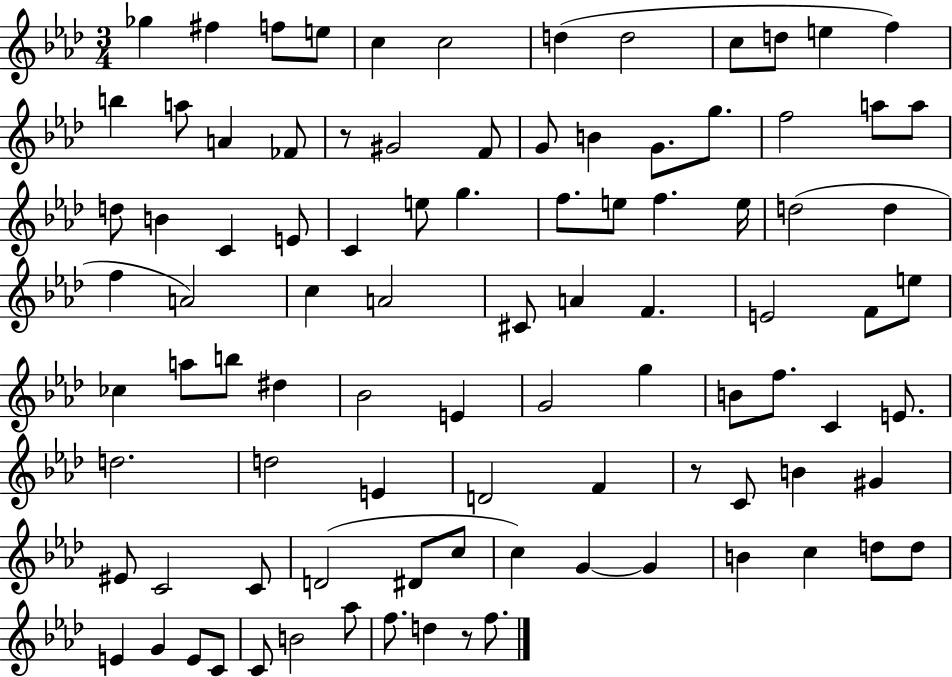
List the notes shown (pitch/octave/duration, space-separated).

Gb5/q F#5/q F5/e E5/e C5/q C5/h D5/q D5/h C5/e D5/e E5/q F5/q B5/q A5/e A4/q Fb4/e R/e G#4/h F4/e G4/e B4/q G4/e. G5/e. F5/h A5/e A5/e D5/e B4/q C4/q E4/e C4/q E5/e G5/q. F5/e. E5/e F5/q. E5/s D5/h D5/q F5/q A4/h C5/q A4/h C#4/e A4/q F4/q. E4/h F4/e E5/e Cb5/q A5/e B5/e D#5/q Bb4/h E4/q G4/h G5/q B4/e F5/e. C4/q E4/e. D5/h. D5/h E4/q D4/h F4/q R/e C4/e B4/q G#4/q E#4/e C4/h C4/e D4/h D#4/e C5/e C5/q G4/q G4/q B4/q C5/q D5/e D5/e E4/q G4/q E4/e C4/e C4/e B4/h Ab5/e F5/e. D5/q R/e F5/e.